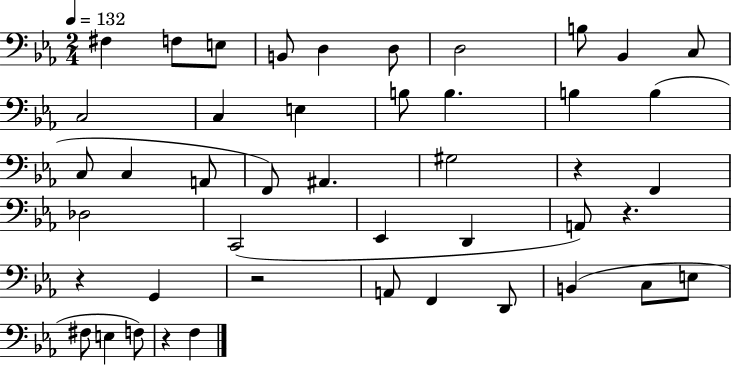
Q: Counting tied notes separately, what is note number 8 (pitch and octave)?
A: B3